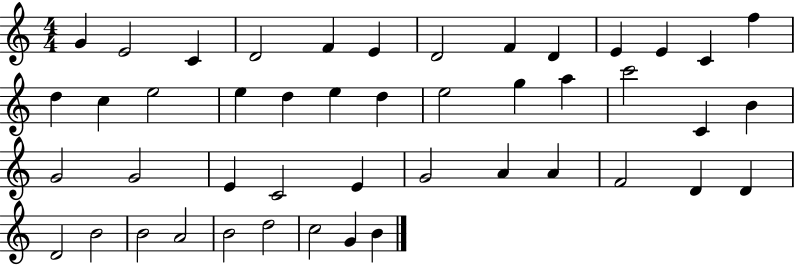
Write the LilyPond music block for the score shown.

{
  \clef treble
  \numericTimeSignature
  \time 4/4
  \key c \major
  g'4 e'2 c'4 | d'2 f'4 e'4 | d'2 f'4 d'4 | e'4 e'4 c'4 f''4 | \break d''4 c''4 e''2 | e''4 d''4 e''4 d''4 | e''2 g''4 a''4 | c'''2 c'4 b'4 | \break g'2 g'2 | e'4 c'2 e'4 | g'2 a'4 a'4 | f'2 d'4 d'4 | \break d'2 b'2 | b'2 a'2 | b'2 d''2 | c''2 g'4 b'4 | \break \bar "|."
}